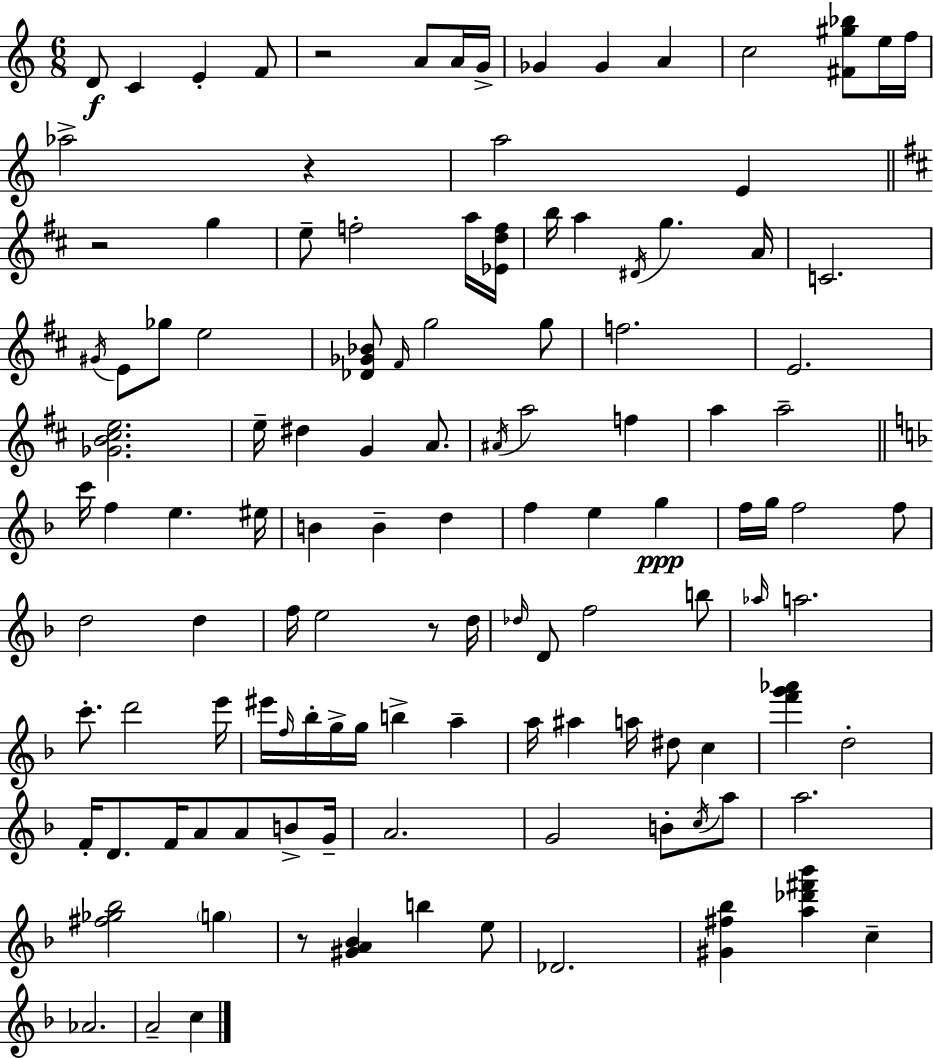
D4/e C4/q E4/q F4/e R/h A4/e A4/s G4/s Gb4/q Gb4/q A4/q C5/h [F#4,G#5,Bb5]/e E5/s F5/s Ab5/h R/q A5/h E4/q R/h G5/q E5/e F5/h A5/s [Eb4,D5,F5]/s B5/s A5/q {D#4/s} G5/q. A4/s C4/h. {G#4/s} E4/e Gb5/e E5/h [Db4,Gb4,Bb4]/e {F#4/s} G5/h G5/e F5/h. E4/h. [Gb4,B4,C#5,E5]/h. E5/s D#5/q G4/q A4/e. {A#4/s} A5/h F5/q A5/q A5/h C6/s F5/q E5/q. E#5/s B4/q B4/q D5/q F5/q E5/q G5/q F5/s G5/s F5/h F5/e D5/h D5/q F5/s E5/h R/e D5/s {Db5/s} D4/e F5/h B5/e {Ab5/s} A5/h. C6/e. D6/h E6/s E#6/s {F5/s} Bb5/s G5/s G5/s B5/q A5/q A5/s A#5/q A5/s D#5/e C5/q [F6,G6,Ab6]/q D5/h F4/s D4/e. F4/s A4/e A4/e B4/e G4/s A4/h. G4/h B4/e {C5/s} A5/e A5/h. [F#5,Gb5,Bb5]/h G5/q R/e [G#4,A4,Bb4]/q B5/q E5/e Db4/h. [G#4,F#5,Bb5]/q [A5,Db6,F#6,Bb6]/q C5/q Ab4/h. A4/h C5/q